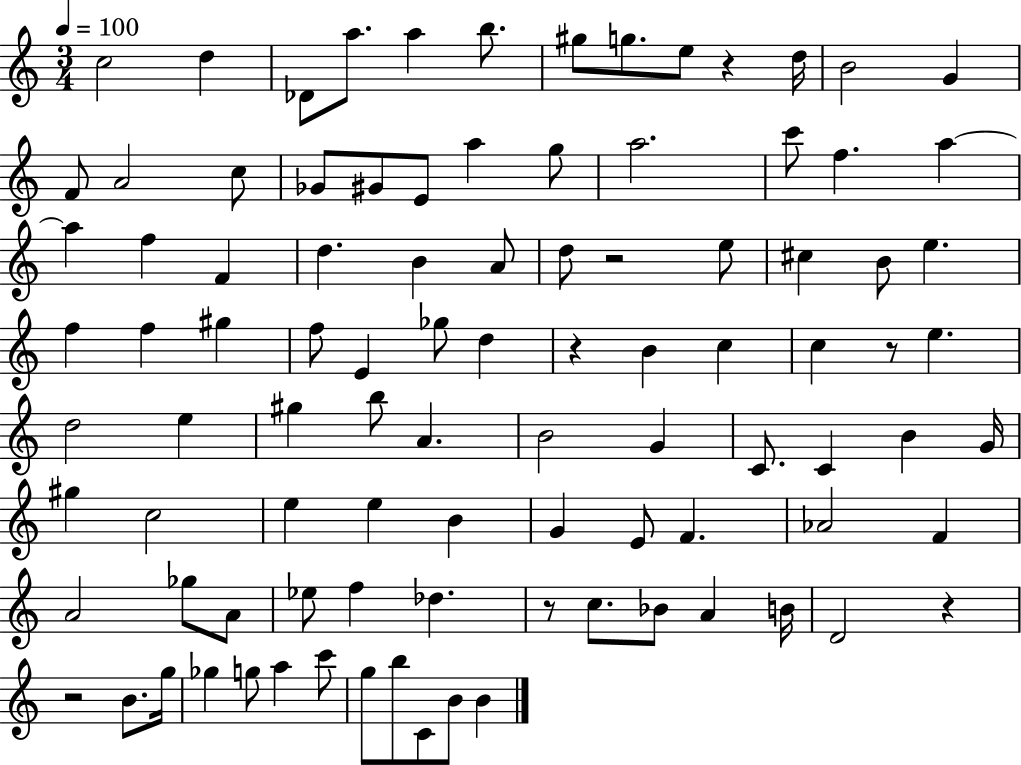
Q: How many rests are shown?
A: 7